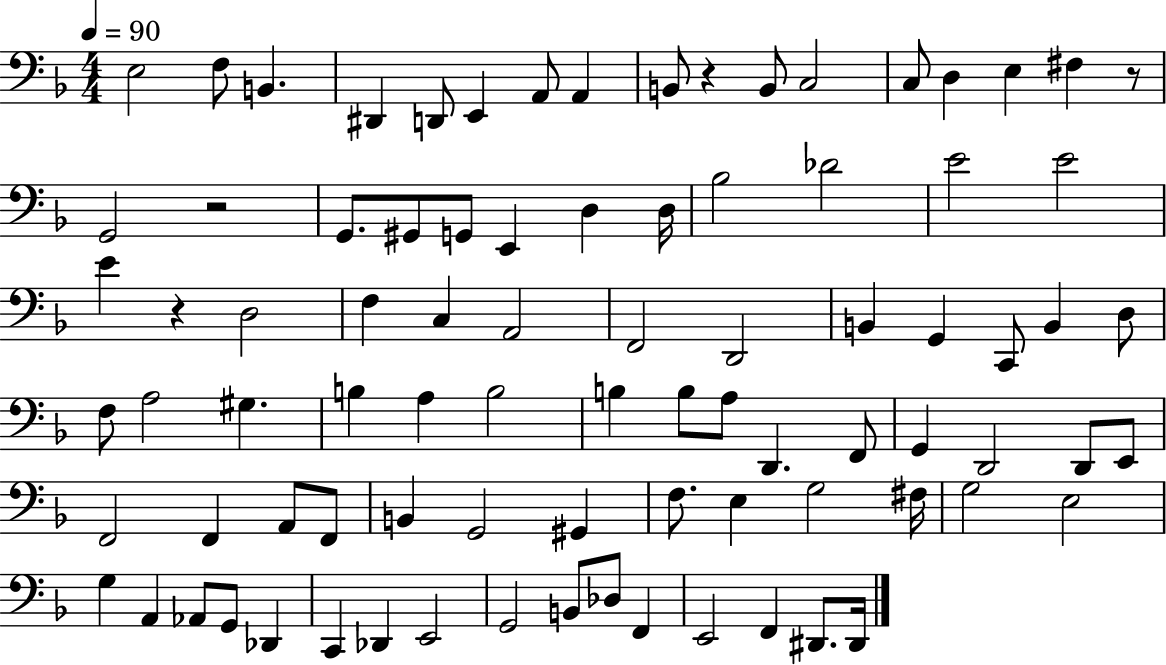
X:1
T:
M:4/4
L:1/8
Q:1/4=90
K:F clef=bass
E,4 F, =B,,3 | ^D,,2 =D,, E,,2 A,, A,,2 | =B,, z2 =B,, C,4 | C, D,2 E,2 ^F,2 z |
G,,4 z4 | G,,3/2 ^G,, =G,, E,,2 D,2 D,/2 | B,4 _D4 | E4 E4 |
E2 z2 D,4 | F,2 C,2 A,,4 | F,,4 D,,4 | =B,,2 G,,2 C,, =B,,2 D, |
F, A,4 ^G,3 | =B,2 A,2 =B,4 | =B,2 =B, A, D,,3 F,, | G,,2 D,,4 D,, E,, |
F,,4 F,,2 A,, F,, | =B,,2 G,,4 ^G,,2 | F,3/2 E,2 G,4 ^F,/2 | G,4 E,4 |
G,2 A,,2 _A,, G,, _D,,2 | C,,2 _D,,2 E,,4 | G,,4 =B,, _D, F,,2 | E,,4 F,,2 ^D,,3/2 ^D,,/2 |]